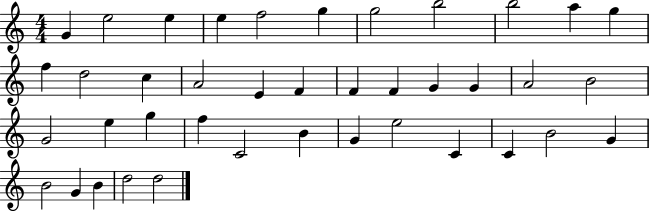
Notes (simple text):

G4/q E5/h E5/q E5/q F5/h G5/q G5/h B5/h B5/h A5/q G5/q F5/q D5/h C5/q A4/h E4/q F4/q F4/q F4/q G4/q G4/q A4/h B4/h G4/h E5/q G5/q F5/q C4/h B4/q G4/q E5/h C4/q C4/q B4/h G4/q B4/h G4/q B4/q D5/h D5/h